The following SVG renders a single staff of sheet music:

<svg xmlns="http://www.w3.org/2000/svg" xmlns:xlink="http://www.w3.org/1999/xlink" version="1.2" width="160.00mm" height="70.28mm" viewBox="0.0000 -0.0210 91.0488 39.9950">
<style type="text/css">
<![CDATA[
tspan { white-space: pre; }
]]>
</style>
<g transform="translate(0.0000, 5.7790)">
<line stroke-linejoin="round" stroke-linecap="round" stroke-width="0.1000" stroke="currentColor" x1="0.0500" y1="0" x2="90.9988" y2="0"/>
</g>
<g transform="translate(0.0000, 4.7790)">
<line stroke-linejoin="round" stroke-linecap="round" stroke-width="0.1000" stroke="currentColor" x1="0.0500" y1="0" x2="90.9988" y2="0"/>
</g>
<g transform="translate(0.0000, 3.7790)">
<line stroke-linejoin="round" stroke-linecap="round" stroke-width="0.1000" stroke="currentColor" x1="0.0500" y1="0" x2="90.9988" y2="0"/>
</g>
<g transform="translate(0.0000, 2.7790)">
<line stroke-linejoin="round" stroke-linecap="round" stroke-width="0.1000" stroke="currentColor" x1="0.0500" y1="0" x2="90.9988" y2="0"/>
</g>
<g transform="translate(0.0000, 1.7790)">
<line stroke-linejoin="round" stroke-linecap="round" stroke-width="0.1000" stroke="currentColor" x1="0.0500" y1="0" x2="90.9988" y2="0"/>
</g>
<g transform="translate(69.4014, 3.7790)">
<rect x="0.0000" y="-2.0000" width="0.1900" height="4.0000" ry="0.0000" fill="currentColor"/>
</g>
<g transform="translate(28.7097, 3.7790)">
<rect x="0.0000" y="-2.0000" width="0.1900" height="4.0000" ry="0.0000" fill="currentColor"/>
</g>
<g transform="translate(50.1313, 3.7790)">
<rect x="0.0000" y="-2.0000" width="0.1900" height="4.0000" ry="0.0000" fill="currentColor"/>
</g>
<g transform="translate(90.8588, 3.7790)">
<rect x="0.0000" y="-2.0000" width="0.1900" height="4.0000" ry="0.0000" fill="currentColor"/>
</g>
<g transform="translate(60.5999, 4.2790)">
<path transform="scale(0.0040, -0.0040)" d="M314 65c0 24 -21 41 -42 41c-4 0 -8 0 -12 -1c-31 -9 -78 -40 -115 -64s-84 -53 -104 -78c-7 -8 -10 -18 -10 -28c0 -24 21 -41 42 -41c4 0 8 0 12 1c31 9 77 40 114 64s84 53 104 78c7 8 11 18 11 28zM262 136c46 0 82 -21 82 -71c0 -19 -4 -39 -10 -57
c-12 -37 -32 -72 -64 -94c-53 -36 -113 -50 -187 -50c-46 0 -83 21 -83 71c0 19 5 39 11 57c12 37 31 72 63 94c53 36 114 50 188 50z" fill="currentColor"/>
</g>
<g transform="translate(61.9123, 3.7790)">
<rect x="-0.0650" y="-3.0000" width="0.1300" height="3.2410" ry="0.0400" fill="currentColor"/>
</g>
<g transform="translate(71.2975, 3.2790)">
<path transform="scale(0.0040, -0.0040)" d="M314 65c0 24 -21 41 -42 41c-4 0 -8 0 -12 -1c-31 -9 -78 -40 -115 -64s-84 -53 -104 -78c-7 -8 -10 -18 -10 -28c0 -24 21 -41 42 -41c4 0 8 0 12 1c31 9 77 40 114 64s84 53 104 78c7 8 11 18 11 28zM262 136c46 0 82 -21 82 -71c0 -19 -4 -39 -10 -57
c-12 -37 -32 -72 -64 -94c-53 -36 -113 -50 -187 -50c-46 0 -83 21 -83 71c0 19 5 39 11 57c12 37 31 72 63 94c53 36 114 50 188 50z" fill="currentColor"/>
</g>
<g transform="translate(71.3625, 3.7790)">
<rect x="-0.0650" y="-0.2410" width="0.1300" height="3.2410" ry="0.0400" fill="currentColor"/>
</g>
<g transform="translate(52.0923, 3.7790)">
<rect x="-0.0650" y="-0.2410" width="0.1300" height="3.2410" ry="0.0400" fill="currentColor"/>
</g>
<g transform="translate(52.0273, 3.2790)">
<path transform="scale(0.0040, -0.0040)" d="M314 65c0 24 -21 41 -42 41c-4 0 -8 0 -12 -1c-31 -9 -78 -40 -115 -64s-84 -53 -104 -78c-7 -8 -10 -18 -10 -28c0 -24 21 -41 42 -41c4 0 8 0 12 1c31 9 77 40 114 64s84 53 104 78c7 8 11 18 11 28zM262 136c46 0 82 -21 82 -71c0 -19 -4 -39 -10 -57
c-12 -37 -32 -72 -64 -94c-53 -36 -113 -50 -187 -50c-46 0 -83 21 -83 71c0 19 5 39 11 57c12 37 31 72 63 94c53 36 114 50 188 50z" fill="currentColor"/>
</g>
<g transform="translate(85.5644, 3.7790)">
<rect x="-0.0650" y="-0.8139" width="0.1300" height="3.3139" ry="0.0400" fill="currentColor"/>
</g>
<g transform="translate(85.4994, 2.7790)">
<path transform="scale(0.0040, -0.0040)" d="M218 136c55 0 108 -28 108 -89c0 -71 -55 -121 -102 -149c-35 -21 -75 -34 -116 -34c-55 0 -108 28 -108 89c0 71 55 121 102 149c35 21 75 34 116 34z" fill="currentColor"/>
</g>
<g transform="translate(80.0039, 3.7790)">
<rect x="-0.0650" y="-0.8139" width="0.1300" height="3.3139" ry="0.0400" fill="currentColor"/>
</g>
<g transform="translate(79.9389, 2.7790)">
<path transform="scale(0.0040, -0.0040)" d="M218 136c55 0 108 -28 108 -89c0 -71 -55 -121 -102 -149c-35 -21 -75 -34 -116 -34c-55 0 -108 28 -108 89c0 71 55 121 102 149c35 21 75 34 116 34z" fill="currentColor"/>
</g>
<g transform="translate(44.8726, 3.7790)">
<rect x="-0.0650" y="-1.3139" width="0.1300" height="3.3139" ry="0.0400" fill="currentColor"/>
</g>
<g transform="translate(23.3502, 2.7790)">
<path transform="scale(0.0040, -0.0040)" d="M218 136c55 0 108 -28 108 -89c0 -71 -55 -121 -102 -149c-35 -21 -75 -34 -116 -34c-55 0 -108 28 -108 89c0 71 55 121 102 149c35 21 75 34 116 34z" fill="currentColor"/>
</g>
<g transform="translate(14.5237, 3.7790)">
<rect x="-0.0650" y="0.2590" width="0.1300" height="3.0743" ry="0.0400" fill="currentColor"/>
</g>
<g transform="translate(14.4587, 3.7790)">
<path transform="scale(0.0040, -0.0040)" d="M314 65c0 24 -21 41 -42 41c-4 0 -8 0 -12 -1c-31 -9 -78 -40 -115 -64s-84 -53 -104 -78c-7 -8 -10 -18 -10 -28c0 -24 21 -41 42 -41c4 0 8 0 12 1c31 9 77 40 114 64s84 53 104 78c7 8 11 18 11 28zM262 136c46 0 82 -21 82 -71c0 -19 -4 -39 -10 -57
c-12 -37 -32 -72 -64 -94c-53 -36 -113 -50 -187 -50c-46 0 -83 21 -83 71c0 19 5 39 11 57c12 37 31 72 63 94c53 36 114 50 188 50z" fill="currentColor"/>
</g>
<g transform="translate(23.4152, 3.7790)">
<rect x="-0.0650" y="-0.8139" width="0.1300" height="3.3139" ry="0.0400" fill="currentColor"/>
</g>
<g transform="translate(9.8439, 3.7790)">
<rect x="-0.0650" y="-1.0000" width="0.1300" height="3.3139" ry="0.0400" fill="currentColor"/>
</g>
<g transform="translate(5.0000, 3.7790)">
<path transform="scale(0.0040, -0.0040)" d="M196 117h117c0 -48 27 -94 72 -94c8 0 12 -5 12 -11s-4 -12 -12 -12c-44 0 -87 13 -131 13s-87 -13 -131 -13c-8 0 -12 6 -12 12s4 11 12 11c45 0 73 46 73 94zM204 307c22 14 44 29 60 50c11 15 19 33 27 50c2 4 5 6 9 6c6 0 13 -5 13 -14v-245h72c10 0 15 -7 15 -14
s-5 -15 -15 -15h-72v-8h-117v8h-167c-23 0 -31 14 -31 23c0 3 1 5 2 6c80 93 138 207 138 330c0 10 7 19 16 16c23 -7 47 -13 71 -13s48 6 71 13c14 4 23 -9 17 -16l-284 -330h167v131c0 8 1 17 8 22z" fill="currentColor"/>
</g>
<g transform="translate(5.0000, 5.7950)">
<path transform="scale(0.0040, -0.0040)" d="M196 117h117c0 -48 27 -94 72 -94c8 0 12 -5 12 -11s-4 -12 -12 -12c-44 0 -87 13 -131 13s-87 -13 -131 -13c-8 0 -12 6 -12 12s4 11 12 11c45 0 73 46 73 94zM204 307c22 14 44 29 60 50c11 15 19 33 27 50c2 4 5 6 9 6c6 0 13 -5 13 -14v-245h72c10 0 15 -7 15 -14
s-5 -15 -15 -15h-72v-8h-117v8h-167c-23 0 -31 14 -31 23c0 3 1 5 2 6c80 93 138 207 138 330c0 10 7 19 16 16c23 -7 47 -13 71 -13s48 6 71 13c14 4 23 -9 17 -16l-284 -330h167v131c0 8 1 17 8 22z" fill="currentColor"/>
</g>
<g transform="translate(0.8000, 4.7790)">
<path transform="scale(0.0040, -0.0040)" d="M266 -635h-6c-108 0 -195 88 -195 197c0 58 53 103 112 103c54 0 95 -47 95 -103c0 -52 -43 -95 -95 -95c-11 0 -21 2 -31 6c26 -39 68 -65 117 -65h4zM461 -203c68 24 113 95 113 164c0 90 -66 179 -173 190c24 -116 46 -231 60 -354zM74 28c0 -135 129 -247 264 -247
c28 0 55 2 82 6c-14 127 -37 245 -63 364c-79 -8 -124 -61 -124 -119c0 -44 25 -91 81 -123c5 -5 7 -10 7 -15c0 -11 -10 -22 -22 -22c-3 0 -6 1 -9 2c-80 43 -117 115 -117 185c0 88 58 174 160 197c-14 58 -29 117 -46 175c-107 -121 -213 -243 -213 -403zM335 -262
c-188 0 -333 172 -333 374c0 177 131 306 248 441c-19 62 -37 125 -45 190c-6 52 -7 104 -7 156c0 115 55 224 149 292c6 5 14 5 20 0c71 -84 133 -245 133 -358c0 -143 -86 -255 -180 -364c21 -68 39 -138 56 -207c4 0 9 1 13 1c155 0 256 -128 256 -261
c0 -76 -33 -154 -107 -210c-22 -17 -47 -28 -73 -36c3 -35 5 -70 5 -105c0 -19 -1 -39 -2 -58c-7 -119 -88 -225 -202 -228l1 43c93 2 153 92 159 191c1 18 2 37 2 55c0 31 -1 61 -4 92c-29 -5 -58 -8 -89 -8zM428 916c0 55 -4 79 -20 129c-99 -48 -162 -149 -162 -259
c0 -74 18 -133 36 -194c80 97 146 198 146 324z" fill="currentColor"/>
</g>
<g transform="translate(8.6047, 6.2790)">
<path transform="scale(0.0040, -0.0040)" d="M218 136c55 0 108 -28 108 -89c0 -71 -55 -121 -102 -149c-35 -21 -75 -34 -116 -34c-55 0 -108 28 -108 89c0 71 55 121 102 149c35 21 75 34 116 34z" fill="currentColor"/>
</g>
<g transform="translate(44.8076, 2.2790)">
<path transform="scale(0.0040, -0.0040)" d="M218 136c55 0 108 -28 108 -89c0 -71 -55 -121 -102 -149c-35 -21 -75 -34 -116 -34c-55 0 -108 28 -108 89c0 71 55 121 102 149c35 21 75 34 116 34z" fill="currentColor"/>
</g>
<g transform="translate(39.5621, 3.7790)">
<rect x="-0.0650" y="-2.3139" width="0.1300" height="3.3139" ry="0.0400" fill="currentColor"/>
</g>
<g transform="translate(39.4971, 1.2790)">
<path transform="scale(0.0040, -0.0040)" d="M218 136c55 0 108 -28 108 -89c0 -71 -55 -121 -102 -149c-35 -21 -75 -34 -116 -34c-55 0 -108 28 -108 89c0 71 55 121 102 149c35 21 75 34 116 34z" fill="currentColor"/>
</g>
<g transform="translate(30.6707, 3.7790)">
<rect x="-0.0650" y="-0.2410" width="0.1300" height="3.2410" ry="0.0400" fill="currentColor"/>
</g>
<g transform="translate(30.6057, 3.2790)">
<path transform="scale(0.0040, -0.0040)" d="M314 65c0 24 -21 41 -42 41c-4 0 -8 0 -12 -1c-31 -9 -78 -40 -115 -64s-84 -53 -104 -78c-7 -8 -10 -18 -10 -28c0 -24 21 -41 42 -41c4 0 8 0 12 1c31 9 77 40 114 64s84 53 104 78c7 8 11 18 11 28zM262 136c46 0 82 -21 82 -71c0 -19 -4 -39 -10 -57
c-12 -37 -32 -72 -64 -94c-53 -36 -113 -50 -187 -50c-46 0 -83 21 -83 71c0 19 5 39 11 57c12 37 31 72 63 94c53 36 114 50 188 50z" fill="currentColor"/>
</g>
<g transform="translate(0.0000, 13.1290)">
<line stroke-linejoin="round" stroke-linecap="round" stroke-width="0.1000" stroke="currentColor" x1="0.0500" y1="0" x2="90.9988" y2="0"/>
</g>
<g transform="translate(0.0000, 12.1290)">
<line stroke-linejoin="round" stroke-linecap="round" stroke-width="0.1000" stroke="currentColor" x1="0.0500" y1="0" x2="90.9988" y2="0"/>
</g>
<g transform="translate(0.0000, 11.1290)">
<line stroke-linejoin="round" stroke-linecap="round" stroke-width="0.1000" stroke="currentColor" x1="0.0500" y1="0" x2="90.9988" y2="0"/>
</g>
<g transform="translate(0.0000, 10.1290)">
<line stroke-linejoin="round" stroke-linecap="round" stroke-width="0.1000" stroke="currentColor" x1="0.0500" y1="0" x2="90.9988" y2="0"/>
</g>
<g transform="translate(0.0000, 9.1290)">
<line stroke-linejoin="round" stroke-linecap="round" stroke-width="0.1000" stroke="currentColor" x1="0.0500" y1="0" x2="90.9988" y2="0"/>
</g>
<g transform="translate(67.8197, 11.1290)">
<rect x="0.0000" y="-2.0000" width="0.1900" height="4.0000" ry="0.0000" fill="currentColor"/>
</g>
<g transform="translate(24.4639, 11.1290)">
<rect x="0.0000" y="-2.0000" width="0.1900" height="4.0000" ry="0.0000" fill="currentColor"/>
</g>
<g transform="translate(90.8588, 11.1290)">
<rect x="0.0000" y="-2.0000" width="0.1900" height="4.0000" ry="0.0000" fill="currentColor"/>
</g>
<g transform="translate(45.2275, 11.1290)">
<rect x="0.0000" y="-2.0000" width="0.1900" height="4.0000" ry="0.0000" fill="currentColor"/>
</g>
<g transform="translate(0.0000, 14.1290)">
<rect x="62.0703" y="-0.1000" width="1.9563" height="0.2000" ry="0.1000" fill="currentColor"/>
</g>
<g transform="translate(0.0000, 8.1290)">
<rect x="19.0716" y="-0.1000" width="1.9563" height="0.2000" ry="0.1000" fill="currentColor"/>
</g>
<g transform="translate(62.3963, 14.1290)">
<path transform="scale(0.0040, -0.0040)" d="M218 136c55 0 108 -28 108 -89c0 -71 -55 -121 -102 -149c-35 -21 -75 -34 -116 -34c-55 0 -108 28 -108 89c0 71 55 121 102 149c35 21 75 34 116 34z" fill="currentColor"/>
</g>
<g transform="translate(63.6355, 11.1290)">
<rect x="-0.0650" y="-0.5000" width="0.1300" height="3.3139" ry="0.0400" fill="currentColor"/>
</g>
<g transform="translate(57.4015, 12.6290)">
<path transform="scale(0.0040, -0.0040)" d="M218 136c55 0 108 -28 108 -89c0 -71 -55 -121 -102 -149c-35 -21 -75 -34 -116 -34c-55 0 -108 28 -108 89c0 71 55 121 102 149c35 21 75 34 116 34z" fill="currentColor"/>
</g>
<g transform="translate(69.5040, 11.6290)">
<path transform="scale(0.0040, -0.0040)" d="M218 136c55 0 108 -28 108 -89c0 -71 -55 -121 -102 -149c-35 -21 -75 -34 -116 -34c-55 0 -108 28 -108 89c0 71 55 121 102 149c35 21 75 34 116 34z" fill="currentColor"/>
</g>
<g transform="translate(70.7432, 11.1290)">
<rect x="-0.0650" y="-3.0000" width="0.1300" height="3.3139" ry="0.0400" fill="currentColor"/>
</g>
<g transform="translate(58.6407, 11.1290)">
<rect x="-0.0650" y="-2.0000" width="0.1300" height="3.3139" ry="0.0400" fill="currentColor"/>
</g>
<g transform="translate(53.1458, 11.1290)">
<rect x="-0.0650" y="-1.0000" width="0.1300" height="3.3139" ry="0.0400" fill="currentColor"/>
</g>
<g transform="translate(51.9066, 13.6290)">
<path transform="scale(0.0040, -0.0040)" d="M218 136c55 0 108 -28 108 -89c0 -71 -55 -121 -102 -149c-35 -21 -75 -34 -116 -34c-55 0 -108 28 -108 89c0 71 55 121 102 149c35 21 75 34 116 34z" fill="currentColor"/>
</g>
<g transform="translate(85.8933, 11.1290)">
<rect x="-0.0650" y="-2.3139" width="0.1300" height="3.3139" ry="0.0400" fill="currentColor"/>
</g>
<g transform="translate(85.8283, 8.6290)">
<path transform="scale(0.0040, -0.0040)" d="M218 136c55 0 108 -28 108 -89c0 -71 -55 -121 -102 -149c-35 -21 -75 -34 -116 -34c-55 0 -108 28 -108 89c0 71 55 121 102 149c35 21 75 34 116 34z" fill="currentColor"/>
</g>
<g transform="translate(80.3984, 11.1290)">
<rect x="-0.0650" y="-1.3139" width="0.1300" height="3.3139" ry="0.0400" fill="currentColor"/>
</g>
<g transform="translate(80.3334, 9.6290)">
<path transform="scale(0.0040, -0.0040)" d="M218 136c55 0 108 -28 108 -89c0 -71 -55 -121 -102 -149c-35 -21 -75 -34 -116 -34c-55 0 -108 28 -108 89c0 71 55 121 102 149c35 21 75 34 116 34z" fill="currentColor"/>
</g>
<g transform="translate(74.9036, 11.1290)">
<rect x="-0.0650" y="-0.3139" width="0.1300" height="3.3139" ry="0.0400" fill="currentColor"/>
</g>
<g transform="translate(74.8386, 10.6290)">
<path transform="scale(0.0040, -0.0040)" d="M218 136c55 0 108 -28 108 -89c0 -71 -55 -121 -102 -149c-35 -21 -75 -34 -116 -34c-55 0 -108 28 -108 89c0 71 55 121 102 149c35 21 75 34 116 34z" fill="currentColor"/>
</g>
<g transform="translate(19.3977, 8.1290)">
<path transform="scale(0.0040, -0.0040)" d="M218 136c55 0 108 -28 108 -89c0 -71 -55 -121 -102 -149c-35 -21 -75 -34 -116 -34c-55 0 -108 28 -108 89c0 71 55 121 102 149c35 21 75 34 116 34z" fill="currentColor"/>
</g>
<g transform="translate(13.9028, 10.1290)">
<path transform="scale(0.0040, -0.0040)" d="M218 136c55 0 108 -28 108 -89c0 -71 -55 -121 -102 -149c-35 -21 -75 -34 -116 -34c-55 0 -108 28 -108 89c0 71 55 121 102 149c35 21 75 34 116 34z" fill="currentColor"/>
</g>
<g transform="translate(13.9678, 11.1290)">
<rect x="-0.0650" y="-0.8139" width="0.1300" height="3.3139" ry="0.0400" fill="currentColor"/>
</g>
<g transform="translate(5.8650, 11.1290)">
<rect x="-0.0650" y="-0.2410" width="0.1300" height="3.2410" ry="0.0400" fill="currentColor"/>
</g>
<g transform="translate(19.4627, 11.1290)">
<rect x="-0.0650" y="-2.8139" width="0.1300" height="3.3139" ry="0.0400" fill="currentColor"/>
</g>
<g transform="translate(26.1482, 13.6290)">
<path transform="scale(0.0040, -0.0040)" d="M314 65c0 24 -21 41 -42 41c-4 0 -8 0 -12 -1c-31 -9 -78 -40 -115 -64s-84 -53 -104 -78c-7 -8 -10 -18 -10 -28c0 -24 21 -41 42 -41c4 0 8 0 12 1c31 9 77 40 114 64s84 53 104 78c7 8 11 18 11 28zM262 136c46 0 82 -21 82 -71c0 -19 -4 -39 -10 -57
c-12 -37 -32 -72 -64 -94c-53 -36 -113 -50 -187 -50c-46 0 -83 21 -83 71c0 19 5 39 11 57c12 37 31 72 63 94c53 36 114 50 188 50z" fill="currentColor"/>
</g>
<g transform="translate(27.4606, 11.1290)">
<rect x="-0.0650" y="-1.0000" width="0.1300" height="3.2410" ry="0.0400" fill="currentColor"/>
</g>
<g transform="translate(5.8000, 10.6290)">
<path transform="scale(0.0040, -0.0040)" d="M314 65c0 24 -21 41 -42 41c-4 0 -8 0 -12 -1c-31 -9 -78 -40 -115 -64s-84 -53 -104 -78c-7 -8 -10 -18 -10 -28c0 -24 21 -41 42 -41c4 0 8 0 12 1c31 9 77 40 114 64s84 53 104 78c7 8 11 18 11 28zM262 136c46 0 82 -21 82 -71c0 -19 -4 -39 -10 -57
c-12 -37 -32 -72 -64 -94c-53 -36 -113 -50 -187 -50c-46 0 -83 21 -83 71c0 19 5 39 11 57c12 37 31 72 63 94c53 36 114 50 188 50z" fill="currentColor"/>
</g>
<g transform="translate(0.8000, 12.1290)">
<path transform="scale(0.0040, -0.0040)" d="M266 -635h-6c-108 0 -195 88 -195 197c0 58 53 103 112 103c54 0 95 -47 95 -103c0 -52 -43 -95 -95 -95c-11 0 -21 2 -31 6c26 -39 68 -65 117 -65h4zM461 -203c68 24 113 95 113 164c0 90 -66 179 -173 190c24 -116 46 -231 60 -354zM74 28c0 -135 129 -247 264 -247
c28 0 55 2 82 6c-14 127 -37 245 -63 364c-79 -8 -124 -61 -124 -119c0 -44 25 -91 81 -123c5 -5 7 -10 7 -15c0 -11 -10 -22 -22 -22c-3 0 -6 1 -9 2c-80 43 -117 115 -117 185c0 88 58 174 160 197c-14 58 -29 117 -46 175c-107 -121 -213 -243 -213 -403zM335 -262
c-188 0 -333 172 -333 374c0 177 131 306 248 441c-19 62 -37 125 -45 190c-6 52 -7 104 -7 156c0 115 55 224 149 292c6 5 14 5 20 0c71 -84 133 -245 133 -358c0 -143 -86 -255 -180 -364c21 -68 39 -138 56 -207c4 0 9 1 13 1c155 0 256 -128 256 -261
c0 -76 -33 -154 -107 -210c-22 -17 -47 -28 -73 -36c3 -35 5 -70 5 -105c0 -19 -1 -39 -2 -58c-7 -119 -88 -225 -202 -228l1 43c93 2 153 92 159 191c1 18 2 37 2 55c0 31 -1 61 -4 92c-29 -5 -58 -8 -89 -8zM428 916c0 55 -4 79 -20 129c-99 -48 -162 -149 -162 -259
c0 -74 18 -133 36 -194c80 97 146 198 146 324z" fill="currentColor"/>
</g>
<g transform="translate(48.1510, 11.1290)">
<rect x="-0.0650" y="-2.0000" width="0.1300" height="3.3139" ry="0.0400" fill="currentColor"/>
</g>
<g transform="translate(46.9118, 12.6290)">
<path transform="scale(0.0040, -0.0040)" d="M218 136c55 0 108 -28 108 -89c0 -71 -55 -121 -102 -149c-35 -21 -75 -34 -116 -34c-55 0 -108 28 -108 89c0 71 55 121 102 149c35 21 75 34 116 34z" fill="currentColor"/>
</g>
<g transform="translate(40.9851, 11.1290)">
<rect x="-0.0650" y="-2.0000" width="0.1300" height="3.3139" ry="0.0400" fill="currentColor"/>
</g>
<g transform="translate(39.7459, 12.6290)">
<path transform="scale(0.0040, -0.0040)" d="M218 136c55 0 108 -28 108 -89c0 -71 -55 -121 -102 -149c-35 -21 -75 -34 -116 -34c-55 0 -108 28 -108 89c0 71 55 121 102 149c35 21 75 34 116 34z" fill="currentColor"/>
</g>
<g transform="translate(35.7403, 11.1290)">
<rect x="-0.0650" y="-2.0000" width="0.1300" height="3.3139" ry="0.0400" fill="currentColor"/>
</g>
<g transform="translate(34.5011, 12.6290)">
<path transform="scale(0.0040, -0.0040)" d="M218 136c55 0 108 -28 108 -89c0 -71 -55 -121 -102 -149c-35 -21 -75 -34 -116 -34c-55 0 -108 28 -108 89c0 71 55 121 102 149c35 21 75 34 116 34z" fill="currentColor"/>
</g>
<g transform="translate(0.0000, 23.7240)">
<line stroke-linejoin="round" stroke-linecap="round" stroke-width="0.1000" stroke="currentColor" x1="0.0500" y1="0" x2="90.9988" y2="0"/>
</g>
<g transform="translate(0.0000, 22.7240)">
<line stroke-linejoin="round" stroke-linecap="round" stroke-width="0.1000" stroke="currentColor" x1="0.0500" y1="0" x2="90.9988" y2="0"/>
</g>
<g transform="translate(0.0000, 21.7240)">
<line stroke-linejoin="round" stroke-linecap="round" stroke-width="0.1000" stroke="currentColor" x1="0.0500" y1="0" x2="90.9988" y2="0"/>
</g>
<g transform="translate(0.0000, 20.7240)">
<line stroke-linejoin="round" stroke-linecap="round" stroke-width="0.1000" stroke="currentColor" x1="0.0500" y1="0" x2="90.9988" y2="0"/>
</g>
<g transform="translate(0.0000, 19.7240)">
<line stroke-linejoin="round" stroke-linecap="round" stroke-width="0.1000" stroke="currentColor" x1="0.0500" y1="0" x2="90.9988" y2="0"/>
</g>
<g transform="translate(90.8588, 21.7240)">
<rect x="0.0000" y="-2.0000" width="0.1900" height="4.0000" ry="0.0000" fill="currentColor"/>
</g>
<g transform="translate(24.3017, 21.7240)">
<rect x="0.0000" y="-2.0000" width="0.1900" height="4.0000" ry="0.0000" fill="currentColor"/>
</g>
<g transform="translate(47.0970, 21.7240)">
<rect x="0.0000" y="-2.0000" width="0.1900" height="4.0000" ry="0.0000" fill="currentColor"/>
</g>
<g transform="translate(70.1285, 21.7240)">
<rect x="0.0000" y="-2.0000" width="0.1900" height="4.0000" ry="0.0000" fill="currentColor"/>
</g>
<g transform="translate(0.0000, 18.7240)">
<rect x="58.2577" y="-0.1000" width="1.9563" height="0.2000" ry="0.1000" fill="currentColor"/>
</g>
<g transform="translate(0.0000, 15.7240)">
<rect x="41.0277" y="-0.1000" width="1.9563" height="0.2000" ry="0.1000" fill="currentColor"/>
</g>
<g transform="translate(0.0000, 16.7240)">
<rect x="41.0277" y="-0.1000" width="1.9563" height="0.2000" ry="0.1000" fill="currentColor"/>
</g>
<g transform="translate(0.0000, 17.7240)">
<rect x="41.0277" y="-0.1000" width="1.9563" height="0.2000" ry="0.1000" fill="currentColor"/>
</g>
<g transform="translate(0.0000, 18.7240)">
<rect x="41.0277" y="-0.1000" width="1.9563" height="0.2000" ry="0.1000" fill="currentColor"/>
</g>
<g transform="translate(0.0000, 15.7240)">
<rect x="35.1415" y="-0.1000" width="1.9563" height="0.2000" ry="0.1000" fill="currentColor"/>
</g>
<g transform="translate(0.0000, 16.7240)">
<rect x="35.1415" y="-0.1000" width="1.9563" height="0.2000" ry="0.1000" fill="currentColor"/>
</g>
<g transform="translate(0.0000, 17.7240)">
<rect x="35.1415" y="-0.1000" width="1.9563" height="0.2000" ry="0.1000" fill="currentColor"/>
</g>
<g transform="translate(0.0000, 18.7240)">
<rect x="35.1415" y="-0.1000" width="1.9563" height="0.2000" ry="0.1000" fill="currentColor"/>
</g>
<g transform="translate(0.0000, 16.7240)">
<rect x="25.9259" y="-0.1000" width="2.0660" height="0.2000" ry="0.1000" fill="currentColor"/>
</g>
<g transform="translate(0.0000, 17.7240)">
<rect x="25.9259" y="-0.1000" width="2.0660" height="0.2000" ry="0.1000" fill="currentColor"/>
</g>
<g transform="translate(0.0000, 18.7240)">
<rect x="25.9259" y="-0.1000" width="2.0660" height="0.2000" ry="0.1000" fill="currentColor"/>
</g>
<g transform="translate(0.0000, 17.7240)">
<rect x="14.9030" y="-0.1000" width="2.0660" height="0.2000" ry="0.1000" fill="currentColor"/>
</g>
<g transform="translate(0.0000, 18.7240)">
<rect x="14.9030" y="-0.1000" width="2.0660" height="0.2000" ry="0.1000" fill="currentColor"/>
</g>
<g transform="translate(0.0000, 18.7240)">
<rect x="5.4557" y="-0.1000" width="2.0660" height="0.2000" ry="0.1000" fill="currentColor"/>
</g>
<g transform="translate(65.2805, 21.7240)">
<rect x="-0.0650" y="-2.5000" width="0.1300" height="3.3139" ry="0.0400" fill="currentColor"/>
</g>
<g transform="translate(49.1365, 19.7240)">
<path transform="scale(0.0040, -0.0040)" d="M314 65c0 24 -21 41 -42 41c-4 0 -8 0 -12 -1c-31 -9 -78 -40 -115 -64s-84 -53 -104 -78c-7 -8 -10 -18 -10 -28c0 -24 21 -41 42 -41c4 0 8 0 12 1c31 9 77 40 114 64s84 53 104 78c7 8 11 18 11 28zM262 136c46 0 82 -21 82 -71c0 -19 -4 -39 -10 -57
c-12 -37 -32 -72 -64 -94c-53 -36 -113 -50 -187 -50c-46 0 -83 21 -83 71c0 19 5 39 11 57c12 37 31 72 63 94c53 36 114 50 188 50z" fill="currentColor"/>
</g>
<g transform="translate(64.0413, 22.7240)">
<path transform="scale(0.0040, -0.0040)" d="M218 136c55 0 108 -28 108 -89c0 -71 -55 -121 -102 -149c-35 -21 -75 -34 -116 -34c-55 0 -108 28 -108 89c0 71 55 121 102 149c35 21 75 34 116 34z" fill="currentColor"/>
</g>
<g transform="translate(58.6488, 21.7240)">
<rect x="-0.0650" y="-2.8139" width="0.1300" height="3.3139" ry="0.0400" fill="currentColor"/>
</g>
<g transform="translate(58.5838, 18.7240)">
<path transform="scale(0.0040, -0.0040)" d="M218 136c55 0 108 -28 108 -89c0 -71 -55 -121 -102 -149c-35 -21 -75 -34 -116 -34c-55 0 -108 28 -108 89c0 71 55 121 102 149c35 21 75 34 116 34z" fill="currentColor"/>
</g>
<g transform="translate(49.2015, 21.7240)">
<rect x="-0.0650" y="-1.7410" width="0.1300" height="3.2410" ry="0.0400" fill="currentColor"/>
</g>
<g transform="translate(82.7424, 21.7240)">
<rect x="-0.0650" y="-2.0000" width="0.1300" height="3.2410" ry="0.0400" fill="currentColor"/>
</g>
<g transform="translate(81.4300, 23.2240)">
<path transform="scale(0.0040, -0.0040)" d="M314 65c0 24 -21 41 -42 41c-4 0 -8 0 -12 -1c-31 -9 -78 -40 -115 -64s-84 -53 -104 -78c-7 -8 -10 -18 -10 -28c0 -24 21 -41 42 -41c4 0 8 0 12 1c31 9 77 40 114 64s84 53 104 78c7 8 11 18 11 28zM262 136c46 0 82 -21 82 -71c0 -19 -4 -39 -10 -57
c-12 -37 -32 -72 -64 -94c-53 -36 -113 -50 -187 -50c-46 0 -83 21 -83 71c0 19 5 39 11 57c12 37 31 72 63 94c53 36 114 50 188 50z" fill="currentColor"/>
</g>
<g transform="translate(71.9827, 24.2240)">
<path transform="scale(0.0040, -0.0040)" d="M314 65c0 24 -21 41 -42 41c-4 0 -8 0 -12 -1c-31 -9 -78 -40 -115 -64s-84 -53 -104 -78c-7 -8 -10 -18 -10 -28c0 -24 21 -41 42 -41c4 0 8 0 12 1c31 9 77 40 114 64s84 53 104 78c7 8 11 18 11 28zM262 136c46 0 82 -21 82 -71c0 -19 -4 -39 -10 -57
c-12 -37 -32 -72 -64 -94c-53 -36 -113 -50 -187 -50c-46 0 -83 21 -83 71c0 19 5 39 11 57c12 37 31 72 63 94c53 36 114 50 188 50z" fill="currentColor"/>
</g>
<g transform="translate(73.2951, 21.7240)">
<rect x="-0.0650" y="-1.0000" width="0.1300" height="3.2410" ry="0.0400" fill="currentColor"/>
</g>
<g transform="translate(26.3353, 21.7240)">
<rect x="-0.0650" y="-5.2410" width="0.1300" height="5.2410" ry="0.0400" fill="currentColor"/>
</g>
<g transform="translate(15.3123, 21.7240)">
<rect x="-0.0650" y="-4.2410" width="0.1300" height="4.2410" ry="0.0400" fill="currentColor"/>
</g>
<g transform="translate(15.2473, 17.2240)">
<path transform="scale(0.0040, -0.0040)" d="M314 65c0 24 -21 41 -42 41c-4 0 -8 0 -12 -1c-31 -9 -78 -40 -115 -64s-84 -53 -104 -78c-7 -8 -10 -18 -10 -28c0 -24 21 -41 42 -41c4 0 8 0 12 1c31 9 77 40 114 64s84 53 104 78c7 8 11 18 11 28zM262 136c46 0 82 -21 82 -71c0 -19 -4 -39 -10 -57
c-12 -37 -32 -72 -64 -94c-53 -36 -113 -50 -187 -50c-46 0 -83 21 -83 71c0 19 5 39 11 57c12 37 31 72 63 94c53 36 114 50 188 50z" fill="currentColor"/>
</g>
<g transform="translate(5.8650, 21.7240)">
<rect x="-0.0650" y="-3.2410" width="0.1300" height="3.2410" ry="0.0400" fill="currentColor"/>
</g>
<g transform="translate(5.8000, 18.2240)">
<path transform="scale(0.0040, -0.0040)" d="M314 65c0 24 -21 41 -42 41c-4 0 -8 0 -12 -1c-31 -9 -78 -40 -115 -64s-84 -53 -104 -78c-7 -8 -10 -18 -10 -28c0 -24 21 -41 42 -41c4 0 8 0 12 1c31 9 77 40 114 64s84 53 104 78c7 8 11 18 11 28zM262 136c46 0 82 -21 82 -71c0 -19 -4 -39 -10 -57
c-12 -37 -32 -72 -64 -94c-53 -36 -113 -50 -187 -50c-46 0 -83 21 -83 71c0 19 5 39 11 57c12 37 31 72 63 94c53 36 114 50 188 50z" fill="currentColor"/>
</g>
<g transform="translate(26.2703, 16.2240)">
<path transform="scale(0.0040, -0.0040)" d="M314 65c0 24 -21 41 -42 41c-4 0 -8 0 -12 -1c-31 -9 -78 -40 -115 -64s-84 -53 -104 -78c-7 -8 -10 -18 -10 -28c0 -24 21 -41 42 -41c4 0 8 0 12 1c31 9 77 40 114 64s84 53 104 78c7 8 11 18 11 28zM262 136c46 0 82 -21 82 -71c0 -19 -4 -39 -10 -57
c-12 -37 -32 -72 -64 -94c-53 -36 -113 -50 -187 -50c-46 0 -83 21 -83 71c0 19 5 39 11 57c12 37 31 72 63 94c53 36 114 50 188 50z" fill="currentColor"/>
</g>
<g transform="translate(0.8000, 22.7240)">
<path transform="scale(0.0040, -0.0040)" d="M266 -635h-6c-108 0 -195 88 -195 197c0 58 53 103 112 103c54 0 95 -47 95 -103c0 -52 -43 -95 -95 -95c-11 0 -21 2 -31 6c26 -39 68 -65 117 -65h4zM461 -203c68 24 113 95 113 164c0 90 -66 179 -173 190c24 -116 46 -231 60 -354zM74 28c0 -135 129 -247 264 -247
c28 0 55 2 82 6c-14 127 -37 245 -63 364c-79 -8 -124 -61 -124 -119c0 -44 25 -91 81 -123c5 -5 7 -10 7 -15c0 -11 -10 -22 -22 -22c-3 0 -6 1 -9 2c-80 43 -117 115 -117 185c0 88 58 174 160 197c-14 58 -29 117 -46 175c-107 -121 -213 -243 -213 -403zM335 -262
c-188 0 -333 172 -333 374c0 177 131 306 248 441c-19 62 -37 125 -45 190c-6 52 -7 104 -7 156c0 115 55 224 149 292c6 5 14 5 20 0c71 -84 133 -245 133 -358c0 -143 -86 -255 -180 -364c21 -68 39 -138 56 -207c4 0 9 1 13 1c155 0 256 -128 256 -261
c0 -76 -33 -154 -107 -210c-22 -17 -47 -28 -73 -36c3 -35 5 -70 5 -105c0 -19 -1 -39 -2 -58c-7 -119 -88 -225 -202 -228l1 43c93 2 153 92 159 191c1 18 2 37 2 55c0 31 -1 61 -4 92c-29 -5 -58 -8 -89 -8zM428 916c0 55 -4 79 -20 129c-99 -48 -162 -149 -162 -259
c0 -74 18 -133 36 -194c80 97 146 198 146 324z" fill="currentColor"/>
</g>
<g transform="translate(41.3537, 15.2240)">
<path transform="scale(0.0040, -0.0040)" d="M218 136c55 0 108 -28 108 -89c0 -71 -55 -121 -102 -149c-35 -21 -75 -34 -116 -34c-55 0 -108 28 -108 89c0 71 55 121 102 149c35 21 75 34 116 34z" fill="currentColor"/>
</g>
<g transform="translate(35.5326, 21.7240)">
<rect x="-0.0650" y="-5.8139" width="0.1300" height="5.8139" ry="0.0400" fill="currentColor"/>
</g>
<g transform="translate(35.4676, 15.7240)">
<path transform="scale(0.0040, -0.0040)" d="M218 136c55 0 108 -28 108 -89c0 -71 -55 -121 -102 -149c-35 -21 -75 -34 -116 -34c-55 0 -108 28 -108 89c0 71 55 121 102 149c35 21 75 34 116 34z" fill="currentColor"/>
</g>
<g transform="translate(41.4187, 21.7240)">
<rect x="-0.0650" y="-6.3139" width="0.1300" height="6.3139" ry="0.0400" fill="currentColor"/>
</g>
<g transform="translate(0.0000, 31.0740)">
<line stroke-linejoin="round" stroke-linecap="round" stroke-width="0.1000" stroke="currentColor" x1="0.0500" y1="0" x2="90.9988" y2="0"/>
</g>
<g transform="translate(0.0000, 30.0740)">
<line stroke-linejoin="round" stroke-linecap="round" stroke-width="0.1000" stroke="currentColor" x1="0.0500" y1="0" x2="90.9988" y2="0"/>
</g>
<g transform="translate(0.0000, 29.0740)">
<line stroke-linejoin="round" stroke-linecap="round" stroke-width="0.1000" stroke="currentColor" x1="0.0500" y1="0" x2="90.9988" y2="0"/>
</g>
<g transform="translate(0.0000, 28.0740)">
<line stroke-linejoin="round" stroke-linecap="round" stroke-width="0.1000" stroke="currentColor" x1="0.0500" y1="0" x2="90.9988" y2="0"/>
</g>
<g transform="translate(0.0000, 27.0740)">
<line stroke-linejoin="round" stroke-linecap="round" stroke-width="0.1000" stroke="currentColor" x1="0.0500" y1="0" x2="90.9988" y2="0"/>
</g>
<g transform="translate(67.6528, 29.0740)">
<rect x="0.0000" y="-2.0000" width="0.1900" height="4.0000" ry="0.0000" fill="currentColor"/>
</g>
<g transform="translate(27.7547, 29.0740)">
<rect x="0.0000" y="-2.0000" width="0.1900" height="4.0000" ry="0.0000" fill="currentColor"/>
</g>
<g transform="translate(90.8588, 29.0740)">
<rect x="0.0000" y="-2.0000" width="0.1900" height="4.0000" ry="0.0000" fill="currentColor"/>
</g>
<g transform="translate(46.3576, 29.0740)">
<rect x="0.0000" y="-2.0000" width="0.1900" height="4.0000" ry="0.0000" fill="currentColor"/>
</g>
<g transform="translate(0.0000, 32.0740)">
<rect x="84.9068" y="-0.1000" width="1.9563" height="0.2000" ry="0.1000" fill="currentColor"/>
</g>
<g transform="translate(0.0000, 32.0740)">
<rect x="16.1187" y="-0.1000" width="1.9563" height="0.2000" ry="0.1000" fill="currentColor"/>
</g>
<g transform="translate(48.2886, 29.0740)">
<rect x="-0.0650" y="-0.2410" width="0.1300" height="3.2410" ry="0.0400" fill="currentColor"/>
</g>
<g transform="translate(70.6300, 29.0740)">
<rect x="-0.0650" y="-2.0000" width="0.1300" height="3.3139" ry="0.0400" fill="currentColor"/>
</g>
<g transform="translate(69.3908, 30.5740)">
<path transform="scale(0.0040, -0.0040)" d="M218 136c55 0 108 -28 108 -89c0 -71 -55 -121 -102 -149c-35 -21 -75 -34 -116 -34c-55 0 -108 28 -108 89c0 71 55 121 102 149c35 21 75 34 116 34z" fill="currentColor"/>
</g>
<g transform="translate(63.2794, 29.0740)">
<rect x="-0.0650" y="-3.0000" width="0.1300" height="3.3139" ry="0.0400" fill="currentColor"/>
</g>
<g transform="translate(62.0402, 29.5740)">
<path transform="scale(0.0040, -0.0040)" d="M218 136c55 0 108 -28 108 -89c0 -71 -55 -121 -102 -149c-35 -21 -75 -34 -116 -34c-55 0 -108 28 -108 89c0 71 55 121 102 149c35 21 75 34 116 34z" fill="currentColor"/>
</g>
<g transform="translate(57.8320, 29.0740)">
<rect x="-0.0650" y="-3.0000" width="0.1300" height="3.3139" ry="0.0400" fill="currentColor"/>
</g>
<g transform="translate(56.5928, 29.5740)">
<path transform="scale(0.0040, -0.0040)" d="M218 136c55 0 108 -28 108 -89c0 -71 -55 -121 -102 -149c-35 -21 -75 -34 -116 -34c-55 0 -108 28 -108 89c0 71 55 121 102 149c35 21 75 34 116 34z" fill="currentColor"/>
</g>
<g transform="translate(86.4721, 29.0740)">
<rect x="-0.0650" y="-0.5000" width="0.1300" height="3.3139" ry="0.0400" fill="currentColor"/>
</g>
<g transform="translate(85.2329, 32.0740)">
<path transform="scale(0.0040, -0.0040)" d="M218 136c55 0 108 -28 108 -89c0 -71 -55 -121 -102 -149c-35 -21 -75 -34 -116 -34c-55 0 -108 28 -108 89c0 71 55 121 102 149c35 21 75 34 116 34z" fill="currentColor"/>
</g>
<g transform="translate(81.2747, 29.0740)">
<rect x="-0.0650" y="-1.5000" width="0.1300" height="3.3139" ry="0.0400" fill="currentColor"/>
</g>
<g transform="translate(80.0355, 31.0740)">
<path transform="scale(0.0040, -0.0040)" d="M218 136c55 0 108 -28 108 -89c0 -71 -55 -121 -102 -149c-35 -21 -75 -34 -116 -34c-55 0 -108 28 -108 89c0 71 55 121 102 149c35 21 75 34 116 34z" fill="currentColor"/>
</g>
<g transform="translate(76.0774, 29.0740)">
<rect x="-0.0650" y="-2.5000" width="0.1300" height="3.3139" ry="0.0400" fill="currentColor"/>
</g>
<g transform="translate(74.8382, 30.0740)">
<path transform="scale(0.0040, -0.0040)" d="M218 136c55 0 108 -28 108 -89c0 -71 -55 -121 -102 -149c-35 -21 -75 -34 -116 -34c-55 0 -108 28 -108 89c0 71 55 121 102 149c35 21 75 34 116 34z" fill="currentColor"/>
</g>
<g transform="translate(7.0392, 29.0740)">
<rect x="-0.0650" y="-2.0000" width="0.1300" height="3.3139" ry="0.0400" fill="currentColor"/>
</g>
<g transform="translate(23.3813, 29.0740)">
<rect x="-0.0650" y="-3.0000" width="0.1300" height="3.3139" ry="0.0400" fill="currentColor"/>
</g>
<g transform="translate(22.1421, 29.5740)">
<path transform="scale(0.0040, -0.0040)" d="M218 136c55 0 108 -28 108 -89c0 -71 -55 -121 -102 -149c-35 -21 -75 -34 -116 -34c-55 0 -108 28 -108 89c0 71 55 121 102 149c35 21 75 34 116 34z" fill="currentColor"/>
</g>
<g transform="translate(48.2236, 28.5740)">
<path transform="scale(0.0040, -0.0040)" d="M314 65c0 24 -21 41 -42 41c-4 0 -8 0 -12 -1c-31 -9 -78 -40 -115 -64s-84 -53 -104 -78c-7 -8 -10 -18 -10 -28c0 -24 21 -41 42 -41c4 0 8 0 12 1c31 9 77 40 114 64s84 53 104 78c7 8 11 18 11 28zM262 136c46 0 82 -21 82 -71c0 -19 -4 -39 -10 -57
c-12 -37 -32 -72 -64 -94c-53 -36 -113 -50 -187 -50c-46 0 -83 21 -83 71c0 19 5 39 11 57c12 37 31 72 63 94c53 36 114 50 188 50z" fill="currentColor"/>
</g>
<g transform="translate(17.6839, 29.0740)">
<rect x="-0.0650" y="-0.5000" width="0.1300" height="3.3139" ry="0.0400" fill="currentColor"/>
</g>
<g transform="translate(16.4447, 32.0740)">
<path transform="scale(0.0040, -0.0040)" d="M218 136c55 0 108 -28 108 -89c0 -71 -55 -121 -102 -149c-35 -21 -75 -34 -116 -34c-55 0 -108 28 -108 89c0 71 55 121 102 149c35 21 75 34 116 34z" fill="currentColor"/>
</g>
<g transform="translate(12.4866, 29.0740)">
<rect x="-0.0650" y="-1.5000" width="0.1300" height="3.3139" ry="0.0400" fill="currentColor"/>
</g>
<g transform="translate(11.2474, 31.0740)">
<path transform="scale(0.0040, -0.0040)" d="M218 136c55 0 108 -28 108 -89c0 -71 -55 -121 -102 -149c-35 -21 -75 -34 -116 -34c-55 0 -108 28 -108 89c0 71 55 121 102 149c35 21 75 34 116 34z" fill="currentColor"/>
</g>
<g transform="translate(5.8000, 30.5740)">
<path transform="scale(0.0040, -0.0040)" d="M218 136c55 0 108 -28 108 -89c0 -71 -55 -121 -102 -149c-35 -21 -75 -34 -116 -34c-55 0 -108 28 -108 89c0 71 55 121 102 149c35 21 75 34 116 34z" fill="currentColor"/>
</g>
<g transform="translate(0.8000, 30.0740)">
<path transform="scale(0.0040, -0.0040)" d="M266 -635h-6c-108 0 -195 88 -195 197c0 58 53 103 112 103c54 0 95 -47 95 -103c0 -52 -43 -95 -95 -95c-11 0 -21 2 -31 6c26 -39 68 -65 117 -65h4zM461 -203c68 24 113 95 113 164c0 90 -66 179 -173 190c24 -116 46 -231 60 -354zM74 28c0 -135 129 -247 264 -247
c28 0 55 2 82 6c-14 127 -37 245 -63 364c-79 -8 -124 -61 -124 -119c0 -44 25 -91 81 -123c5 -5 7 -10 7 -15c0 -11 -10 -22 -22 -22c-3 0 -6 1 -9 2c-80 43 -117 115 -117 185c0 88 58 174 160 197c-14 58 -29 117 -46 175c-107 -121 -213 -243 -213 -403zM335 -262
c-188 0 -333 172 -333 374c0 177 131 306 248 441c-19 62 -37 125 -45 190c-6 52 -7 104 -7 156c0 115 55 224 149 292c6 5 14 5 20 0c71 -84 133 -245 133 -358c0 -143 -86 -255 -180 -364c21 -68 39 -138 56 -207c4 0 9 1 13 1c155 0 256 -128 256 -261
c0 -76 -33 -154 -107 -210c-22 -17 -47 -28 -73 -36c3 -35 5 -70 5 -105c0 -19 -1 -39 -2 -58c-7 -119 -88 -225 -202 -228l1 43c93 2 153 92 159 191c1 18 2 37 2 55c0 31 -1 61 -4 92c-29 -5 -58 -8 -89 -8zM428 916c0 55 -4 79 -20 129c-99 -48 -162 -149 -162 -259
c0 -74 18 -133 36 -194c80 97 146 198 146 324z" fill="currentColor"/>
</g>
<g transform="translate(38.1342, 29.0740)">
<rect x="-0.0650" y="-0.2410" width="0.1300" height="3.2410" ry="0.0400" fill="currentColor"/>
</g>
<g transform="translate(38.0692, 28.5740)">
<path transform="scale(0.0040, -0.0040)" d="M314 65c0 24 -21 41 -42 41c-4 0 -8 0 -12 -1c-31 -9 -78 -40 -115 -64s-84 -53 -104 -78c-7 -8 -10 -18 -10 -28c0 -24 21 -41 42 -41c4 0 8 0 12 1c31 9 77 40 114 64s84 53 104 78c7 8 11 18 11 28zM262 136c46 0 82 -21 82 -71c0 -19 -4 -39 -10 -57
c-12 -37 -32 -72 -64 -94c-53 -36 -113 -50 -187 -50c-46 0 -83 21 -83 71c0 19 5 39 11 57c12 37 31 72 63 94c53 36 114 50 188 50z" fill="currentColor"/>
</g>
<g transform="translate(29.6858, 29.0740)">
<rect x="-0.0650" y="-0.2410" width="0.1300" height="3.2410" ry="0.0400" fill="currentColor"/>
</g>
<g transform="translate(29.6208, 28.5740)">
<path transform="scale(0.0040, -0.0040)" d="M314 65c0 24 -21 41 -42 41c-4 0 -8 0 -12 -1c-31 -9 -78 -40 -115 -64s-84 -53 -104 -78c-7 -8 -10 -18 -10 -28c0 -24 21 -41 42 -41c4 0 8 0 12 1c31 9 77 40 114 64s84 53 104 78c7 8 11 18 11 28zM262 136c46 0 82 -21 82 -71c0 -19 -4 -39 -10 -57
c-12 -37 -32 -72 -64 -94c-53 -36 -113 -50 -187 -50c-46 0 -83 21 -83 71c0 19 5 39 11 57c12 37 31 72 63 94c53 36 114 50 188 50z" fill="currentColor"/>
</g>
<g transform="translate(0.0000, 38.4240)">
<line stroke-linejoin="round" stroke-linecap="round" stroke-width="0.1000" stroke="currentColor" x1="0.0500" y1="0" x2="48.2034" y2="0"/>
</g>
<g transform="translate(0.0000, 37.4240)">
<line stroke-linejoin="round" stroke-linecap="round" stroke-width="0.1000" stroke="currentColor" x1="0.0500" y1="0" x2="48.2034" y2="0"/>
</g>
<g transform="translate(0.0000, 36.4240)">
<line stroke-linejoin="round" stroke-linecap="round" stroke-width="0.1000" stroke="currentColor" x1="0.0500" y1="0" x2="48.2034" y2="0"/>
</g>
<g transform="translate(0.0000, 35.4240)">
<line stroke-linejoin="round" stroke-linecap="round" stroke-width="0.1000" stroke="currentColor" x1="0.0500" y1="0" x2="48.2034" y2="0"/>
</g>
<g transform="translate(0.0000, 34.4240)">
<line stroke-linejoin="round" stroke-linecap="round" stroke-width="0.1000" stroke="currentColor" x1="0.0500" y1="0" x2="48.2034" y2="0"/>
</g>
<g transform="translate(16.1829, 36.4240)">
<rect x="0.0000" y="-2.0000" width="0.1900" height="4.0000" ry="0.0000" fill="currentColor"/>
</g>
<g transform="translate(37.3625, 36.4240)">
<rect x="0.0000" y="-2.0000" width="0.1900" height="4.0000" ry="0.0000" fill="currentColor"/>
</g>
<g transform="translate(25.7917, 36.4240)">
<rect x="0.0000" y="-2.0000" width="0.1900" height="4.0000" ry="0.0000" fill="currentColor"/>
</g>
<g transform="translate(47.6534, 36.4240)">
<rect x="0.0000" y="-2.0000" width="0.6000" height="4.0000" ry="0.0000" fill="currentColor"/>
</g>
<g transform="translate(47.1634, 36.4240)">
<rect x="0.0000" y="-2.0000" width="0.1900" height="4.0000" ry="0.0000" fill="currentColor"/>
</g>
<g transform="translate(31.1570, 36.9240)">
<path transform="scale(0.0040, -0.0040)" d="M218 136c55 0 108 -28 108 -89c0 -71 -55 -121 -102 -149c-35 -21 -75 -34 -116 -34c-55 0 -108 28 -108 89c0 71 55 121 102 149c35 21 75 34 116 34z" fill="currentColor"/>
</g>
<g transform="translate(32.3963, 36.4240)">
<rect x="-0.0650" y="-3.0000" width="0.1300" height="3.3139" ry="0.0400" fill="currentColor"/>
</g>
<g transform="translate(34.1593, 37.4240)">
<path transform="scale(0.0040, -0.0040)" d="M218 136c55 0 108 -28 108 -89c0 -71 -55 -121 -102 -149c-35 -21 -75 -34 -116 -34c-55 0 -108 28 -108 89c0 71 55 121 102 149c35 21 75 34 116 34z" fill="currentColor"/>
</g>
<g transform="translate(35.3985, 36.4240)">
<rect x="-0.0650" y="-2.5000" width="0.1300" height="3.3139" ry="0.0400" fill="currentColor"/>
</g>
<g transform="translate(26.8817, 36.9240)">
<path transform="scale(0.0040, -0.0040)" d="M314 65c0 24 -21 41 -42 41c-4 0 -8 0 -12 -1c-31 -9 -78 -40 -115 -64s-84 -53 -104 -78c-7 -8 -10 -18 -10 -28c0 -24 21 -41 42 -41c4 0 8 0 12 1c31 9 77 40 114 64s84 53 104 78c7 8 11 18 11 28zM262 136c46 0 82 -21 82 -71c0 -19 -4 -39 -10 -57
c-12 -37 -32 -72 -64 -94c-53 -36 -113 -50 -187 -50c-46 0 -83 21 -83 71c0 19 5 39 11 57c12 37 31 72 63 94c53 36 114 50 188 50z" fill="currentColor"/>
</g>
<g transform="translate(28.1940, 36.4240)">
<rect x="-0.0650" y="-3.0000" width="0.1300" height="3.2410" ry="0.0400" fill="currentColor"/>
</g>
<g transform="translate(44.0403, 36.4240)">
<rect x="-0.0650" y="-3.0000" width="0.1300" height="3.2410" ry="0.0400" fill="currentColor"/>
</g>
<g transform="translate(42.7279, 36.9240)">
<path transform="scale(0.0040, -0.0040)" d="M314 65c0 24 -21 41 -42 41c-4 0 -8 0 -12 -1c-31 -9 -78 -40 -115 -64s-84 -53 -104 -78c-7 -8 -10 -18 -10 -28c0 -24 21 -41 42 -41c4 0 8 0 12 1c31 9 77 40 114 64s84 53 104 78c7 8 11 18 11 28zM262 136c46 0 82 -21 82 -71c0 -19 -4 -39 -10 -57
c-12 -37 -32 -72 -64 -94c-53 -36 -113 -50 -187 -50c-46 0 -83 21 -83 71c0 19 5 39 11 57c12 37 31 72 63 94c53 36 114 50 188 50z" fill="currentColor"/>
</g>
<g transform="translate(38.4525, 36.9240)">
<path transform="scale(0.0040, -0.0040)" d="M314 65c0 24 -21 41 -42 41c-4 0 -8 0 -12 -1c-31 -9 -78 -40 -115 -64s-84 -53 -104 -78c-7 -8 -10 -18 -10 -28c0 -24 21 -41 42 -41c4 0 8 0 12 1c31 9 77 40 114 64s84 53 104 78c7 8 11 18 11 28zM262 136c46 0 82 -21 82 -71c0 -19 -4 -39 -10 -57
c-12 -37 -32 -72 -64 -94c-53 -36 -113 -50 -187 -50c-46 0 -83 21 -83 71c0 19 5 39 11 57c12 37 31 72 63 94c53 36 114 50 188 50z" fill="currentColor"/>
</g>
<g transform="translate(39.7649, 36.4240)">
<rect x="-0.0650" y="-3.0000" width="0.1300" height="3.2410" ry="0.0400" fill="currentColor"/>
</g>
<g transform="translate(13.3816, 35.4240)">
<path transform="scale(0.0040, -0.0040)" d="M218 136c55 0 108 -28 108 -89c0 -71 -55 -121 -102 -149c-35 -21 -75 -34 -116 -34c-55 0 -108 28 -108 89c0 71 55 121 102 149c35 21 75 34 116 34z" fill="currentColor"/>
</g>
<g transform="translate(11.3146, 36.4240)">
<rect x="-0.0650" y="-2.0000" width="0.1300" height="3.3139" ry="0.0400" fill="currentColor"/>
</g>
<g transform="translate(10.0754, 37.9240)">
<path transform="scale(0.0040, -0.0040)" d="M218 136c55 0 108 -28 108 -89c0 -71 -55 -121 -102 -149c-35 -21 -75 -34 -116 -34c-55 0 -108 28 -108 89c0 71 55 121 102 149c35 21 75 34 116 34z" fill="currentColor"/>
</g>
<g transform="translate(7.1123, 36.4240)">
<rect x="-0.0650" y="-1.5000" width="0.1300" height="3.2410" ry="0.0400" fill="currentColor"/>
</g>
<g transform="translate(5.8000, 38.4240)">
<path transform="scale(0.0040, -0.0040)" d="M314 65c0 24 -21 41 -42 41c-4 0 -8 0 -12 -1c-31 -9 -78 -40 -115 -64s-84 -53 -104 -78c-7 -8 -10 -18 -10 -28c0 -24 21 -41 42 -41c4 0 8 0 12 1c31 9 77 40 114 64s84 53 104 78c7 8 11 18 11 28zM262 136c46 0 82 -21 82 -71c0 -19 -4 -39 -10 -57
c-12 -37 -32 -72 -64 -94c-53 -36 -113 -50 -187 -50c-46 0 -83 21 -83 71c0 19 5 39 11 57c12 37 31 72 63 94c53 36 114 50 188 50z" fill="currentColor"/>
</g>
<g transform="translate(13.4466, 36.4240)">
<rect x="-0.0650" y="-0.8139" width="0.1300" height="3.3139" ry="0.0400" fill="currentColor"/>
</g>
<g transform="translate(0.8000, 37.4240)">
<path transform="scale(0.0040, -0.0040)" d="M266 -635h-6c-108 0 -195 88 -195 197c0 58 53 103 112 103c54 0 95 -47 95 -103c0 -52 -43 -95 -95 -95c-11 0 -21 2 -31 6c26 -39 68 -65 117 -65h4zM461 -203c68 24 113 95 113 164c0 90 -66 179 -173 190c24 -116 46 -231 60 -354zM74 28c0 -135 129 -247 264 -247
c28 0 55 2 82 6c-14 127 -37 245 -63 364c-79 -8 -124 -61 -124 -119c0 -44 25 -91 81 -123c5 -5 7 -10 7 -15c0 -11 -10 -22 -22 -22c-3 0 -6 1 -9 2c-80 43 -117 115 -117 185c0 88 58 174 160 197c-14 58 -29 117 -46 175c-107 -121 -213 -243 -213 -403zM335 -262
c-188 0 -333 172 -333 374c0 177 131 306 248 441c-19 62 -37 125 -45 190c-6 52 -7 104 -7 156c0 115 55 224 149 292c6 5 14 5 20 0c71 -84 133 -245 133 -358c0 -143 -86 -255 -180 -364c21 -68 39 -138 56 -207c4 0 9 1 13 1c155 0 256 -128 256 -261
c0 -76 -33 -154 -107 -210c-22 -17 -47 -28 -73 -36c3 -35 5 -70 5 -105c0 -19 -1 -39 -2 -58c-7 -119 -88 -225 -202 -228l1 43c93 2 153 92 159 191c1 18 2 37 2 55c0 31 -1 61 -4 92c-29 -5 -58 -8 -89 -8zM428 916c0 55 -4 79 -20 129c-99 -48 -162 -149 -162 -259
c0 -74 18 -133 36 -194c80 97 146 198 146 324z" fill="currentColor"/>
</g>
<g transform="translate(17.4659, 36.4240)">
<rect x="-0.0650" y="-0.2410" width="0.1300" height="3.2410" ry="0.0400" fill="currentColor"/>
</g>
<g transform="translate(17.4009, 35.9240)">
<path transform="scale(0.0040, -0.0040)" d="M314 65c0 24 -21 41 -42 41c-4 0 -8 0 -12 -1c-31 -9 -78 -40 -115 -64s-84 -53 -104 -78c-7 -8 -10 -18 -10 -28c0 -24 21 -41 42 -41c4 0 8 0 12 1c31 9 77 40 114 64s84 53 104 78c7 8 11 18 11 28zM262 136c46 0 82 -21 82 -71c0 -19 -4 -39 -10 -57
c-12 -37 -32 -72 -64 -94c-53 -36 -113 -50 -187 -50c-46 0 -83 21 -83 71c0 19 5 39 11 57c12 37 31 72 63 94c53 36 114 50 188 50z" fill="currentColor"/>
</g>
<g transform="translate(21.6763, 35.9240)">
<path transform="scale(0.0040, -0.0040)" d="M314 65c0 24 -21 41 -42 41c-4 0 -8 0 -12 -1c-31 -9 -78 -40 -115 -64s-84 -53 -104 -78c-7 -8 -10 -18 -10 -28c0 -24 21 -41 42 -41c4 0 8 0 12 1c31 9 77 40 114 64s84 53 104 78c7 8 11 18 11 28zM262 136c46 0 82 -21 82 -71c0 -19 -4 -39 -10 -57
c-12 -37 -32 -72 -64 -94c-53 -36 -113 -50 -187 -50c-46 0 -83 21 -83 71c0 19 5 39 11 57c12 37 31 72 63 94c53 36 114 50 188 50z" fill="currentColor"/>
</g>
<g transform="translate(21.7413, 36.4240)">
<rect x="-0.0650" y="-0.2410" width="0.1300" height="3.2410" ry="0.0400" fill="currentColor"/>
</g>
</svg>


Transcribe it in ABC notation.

X:1
T:
M:4/4
L:1/8
K:C
D2 B4 d2 | c4 g2 e2 | c4 A4 | c4 d2 d2 |
c4 d2 a2 | D4 F2 F2 | F2 D2 F2 C2 | A2 c2 e2 g2 |
b4 d'4 | f'4 g'2 a'2 | f4 a2 G2 | D4 F4 |
F2 E2 C2 A2 | c4 c4 | c4 A2 A2 | F2 G2 E2 C2 |
E4 F2 d2 | c4 c4 | A4 A2 G2 | A4 A4 |]